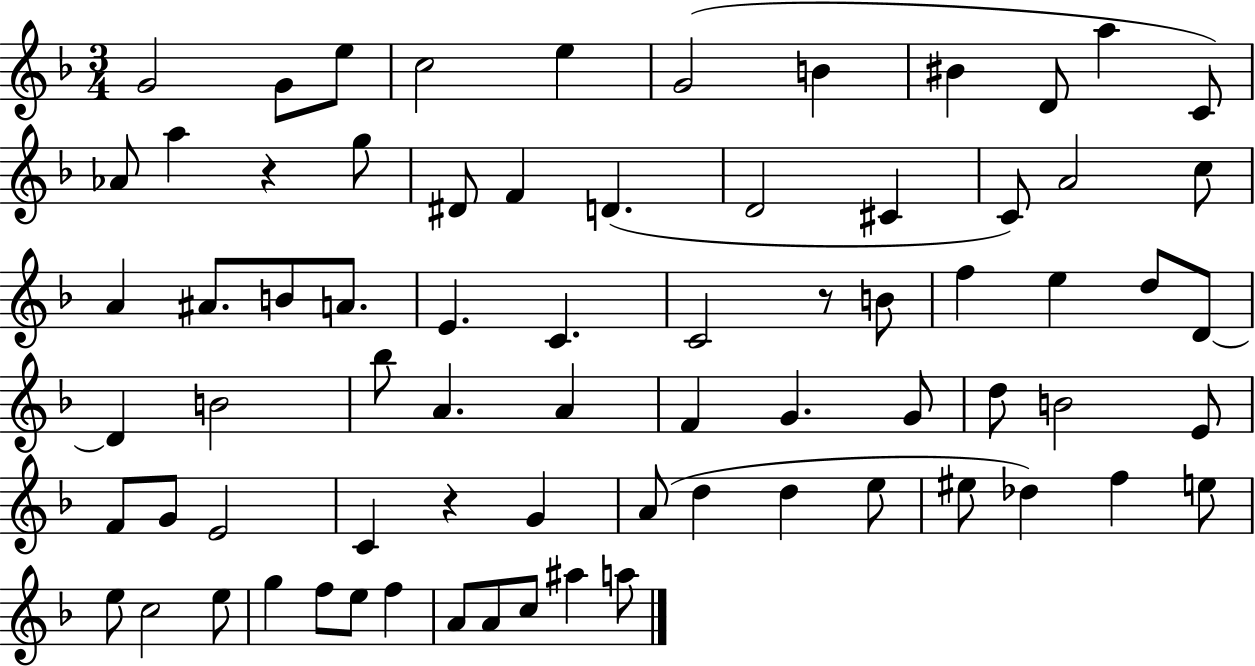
G4/h G4/e E5/e C5/h E5/q G4/h B4/q B#4/q D4/e A5/q C4/e Ab4/e A5/q R/q G5/e D#4/e F4/q D4/q. D4/h C#4/q C4/e A4/h C5/e A4/q A#4/e. B4/e A4/e. E4/q. C4/q. C4/h R/e B4/e F5/q E5/q D5/e D4/e D4/q B4/h Bb5/e A4/q. A4/q F4/q G4/q. G4/e D5/e B4/h E4/e F4/e G4/e E4/h C4/q R/q G4/q A4/e D5/q D5/q E5/e E#5/e Db5/q F5/q E5/e E5/e C5/h E5/e G5/q F5/e E5/e F5/q A4/e A4/e C5/e A#5/q A5/e